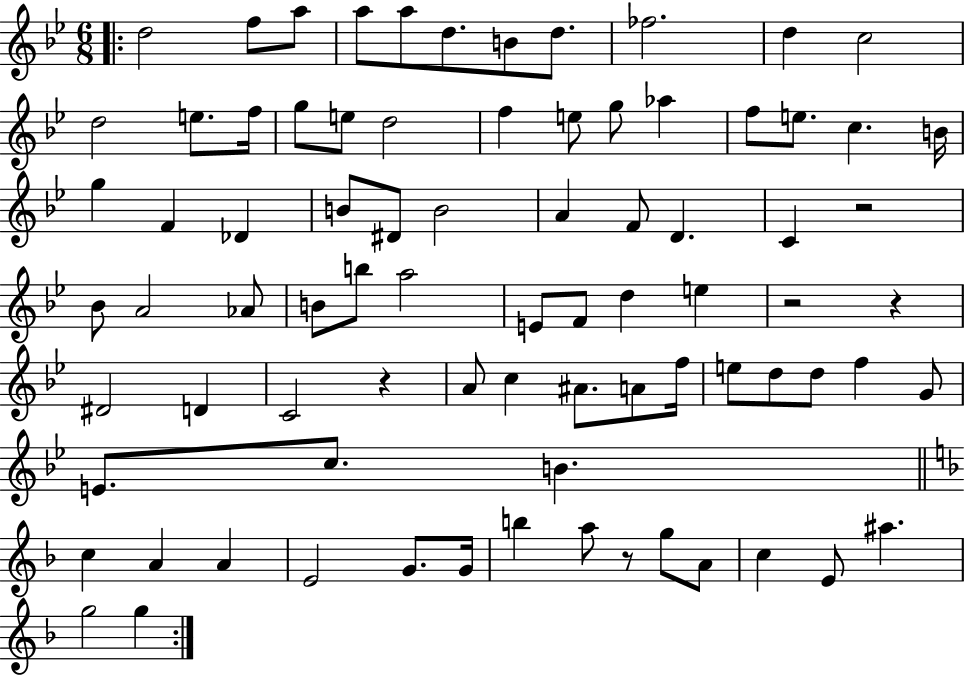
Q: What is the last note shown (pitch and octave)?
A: G5